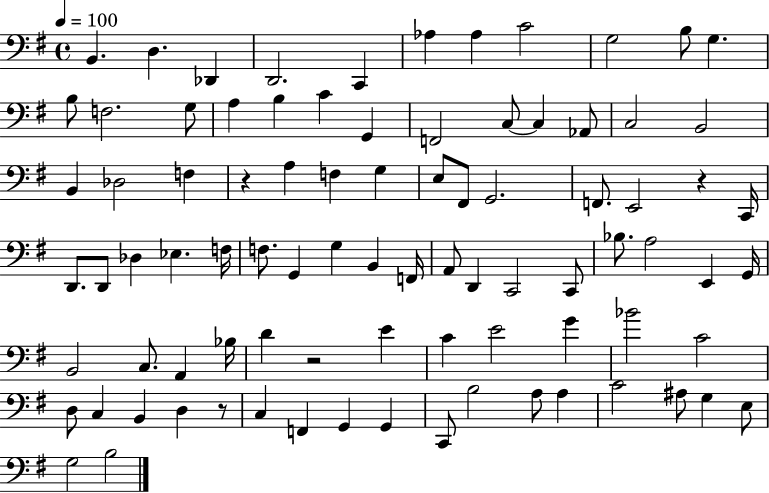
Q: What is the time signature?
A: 4/4